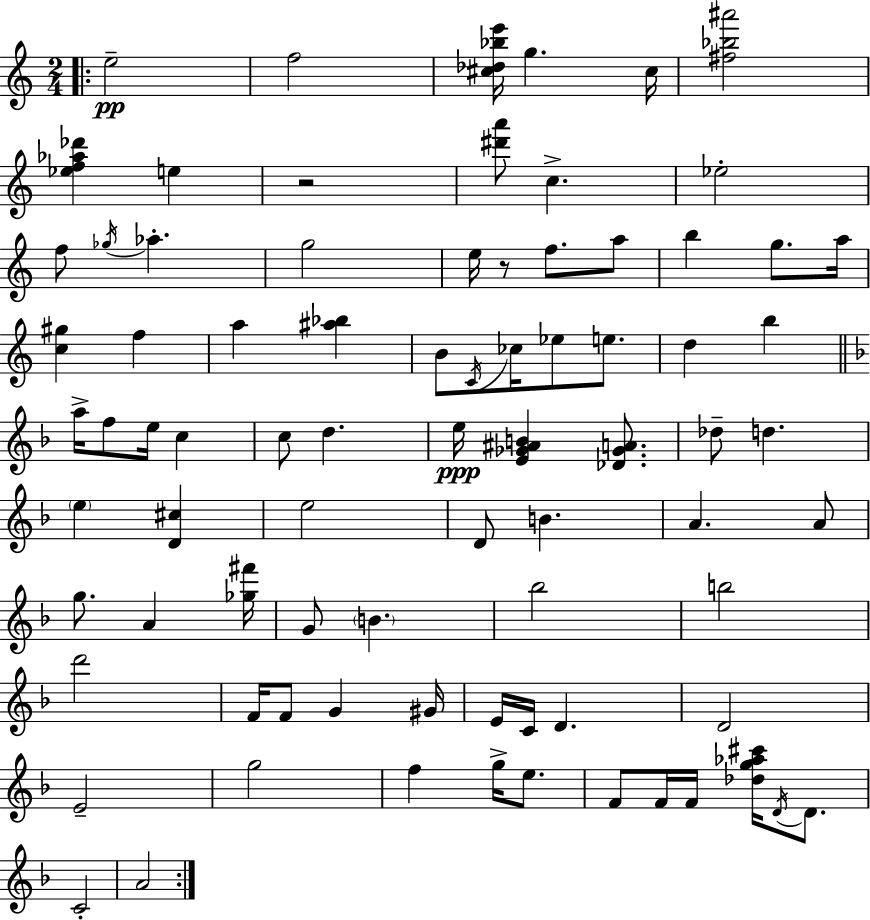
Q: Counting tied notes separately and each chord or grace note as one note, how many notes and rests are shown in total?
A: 81